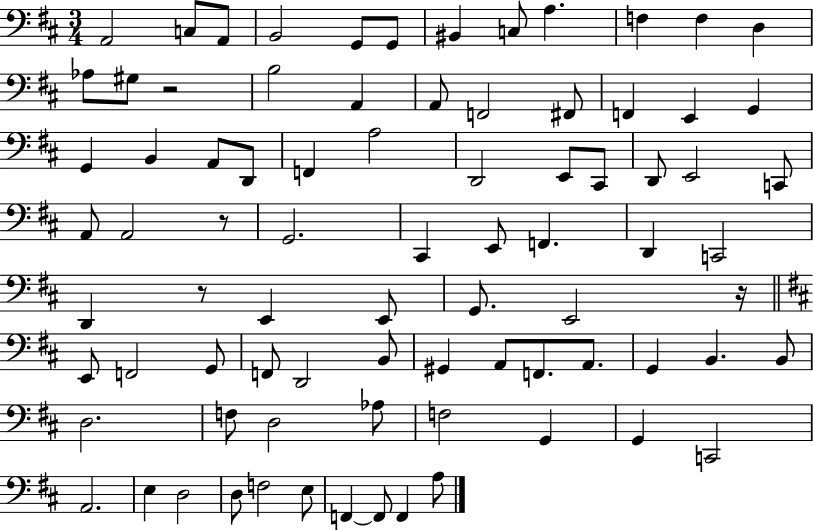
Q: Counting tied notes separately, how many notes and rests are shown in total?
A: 82